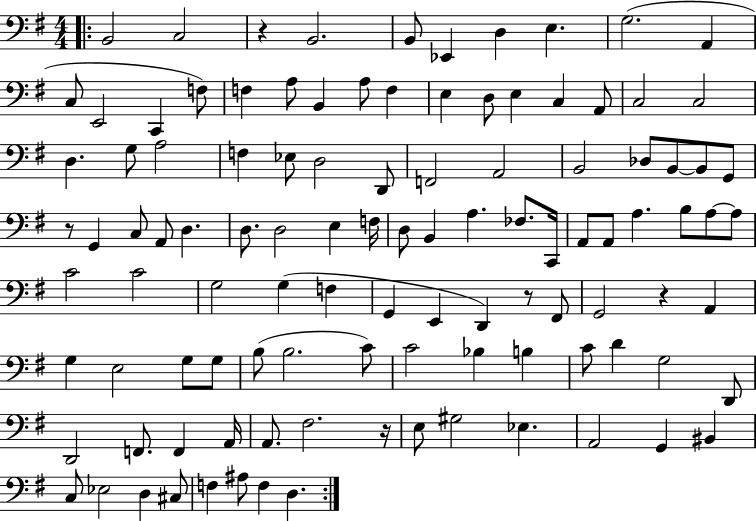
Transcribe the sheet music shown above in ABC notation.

X:1
T:
M:4/4
L:1/8
K:G clef=bass
|: B,,4 C,4 | z2 B,,6 | B,, _E,,2 D,2 =E,3 | (G,6 A,,2 |
C, E,,4 C,,2 =F,) | =F,2 A, B,,2 A, =F,2 | E,2 D, E,2 C,2 A,, | C,4 C,4 |
D,3 G, A,4 | =F,2 _E, D,4 D,, | =F,,4 A,,4 | B,,4 _D, B,,- B,, G,, |
z G,,2 C, A,, D,3 | D,3/2 D,4 E,2 =F,/2 | D, B,,2 A,3 _F,3/2 C,,/2 | A,, A,, A,3 B, A,- A, |
C4 C4 | G,4 (G,2 =F,2 | G,,2 E,,2 D,,2) z F,, | G,,4 z2 A,,2 |
G,2 E,4 G, G, | (B, B,6 C) | C4 _B,2 =B,2 | C D2 G,4 D,, |
D,,4 =F,,3/2 =F,,2 A,,/2 | A,,3/2 F,6 z/2 | E, ^G,4 _E,3 | A,,4 G,,2 ^B,,2 |
C, _E,4 D,2 ^C, | =F,2 ^A, =F,2 D,3 :|